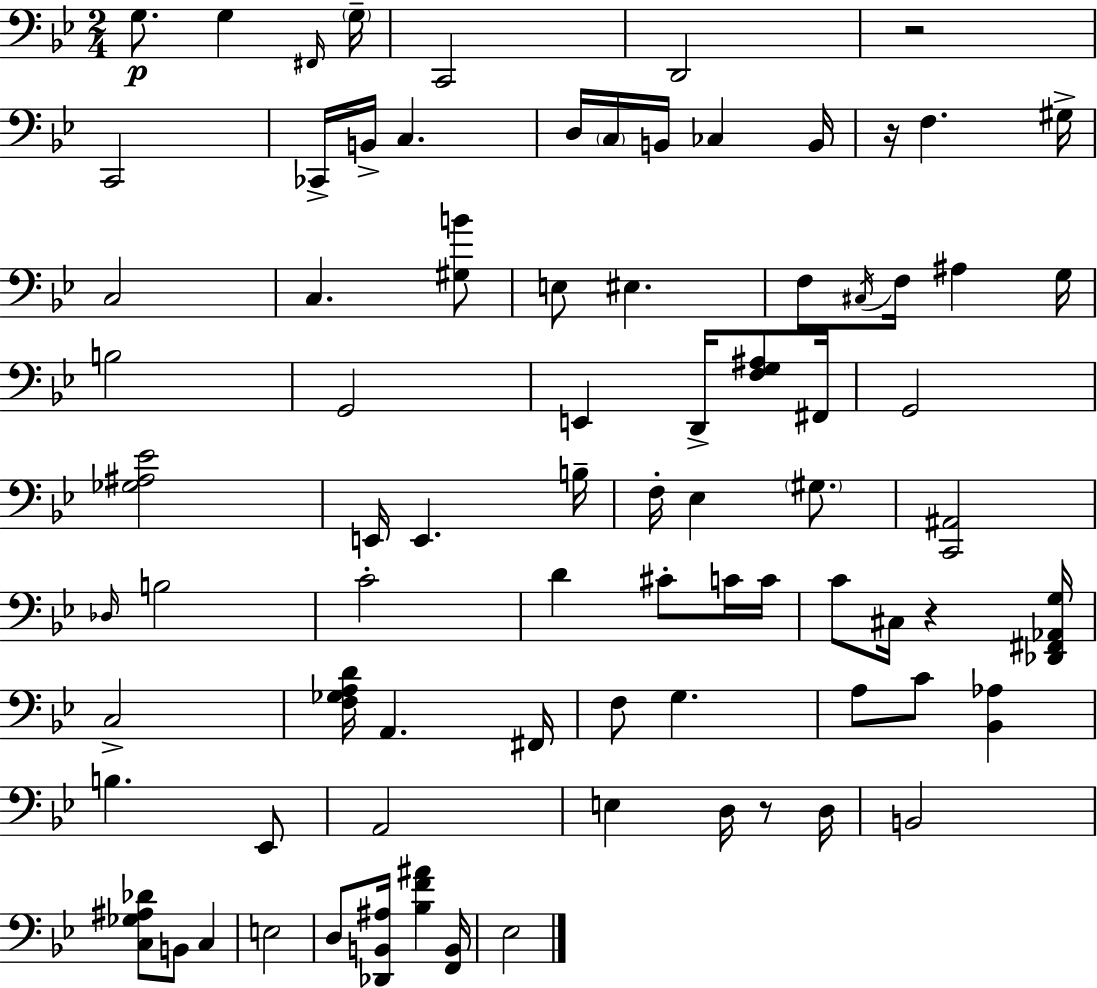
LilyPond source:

{
  \clef bass
  \numericTimeSignature
  \time 2/4
  \key g \minor
  g8.\p g4 \grace { fis,16 } \parenthesize g16-- | c,2 | d,2 | r2 | \break c,2 | ces,16-> b,16-> c4. | d16 \parenthesize c16 b,16 ces4 b,16 | r16 f4. gis16-> | \break c2 | c4. <gis b'>8 | e8 eis4. | f8 \acciaccatura { cis16 } f16 ais4 g16 | \break b2 | g,2 | e,4 d,16-> <f g ais>8 fis,16 | g,2 | \break <ges ais ees'>2 | e,16 e,4. b16-- | f16-. ees4 \parenthesize gis8. | <c, ais,>2 | \break \grace { des16 } b2 | c'2-. | d'4 cis'8-. c'16 c'16 | c'8 cis16 r4 <des, fis, aes, g>16 | \break c2-> | <f ges a d'>16 a,4. fis,16 | f8 g4. | a8 c'8 <bes, aes>4 | \break b4. ees,8 | a,2 | e4 d16 r8 d16 | b,2 | \break <c ges ais des'>8 b,8 c4 | e2 | d8 <des, b, ais>16 <bes f' ais'>4 <f, b,>16 | ees2 | \break \bar "|."
}